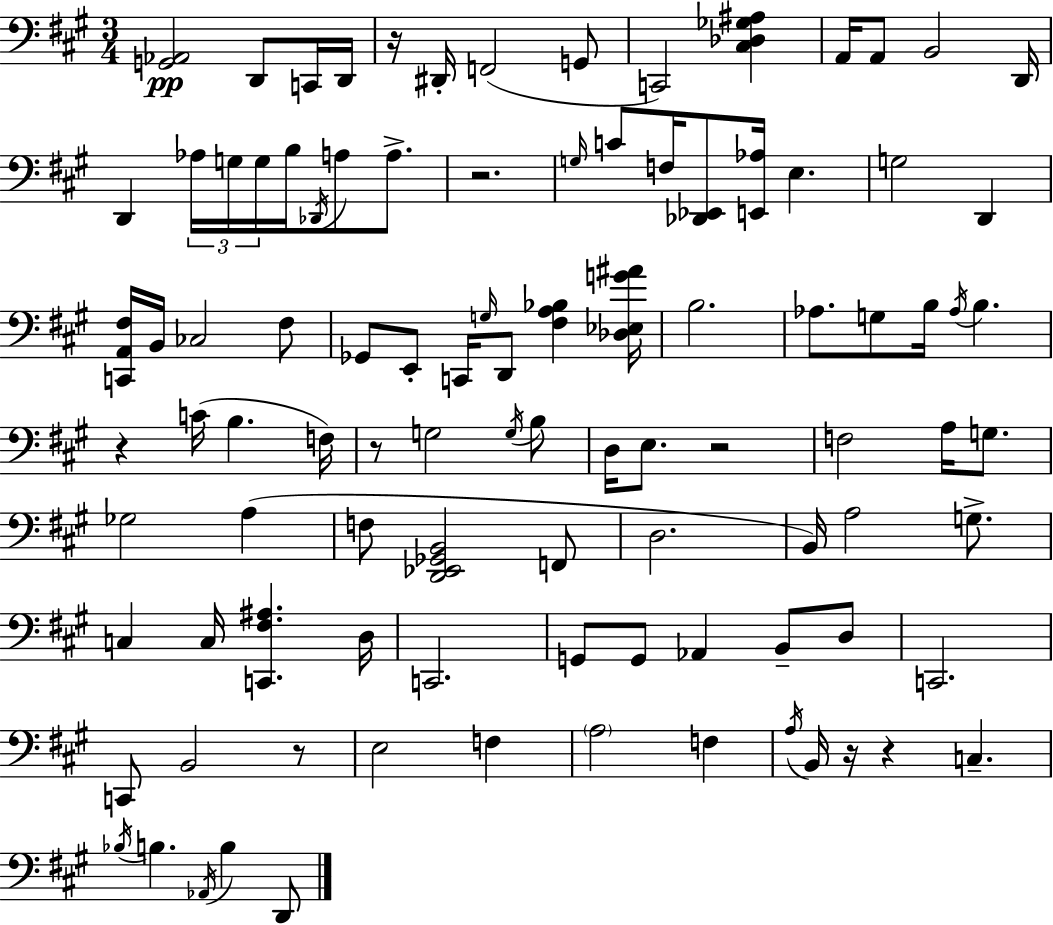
{
  \clef bass
  \numericTimeSignature
  \time 3/4
  \key a \major
  <g, aes,>2\pp d,8 c,16 d,16 | r16 dis,16-. f,2( g,8 | c,2) <cis des ges ais>4 | a,16 a,8 b,2 d,16 | \break d,4 \tuplet 3/2 { aes16 g16 g16 } b16 \acciaccatura { des,16 } a8 a8.-> | r2. | \grace { g16 } c'8 f16 <des, ees,>8 <e, aes>16 e4. | g2 d,4 | \break <c, a, fis>16 b,16 ces2 fis8 | ges,8 e,8-. c,16 \grace { g16 } d,8 <fis a bes>4 <des ees g' ais'>16 | b2. | aes8. g8 b16 \acciaccatura { aes16 } b4. | \break r4 c'16( b4. f16) | r8 g2 \acciaccatura { g16 } b8 | d16 e8. r2 | f2 a16 g8. | \break ges2 a4( | f8 <d, ees, ges, b,>2 f,8 | d2. | b,16) a2 g8.-> | \break c4 c16 <c, fis ais>4. d16 | c,2. | g,8 g,8 aes,4 b,8-- d8 | c,2. | \break c,8 b,2 r8 | e2 f4 | \parenthesize a2 f4 | \acciaccatura { a16 } b,16 r16 r4 c4.-- | \break \acciaccatura { bes16 } b4. \acciaccatura { aes,16 } b4 d,8 | \bar "|."
}